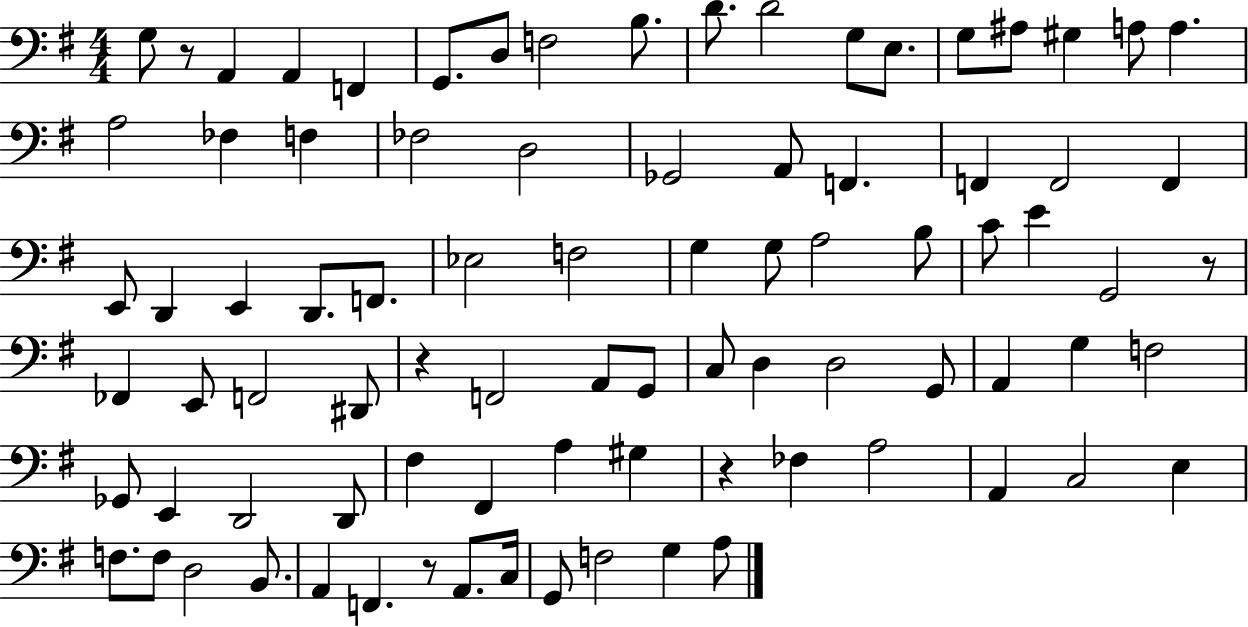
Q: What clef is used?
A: bass